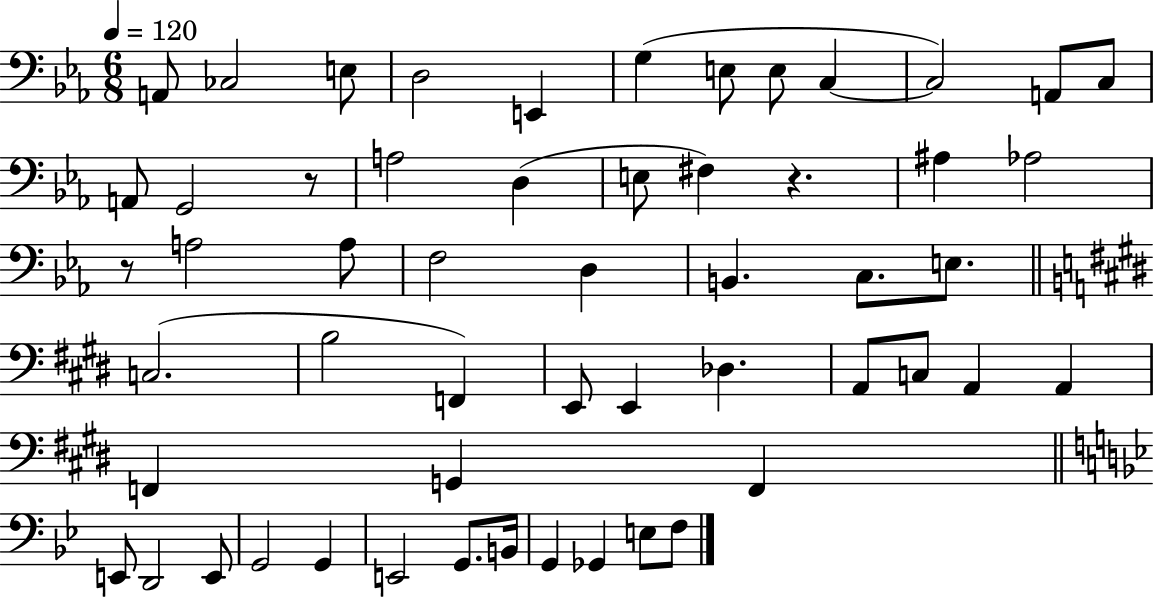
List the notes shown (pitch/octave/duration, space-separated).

A2/e Cb3/h E3/e D3/h E2/q G3/q E3/e E3/e C3/q C3/h A2/e C3/e A2/e G2/h R/e A3/h D3/q E3/e F#3/q R/q. A#3/q Ab3/h R/e A3/h A3/e F3/h D3/q B2/q. C3/e. E3/e. C3/h. B3/h F2/q E2/e E2/q Db3/q. A2/e C3/e A2/q A2/q F2/q G2/q F2/q E2/e D2/h E2/e G2/h G2/q E2/h G2/e. B2/s G2/q Gb2/q E3/e F3/e